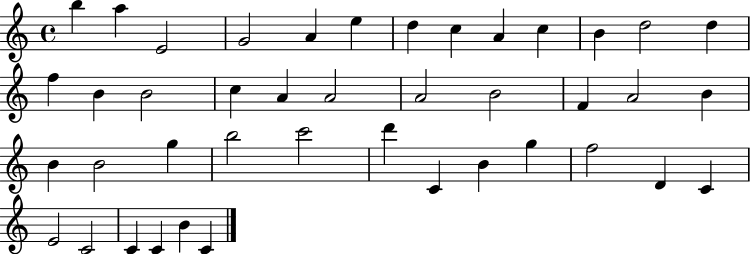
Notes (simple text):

B5/q A5/q E4/h G4/h A4/q E5/q D5/q C5/q A4/q C5/q B4/q D5/h D5/q F5/q B4/q B4/h C5/q A4/q A4/h A4/h B4/h F4/q A4/h B4/q B4/q B4/h G5/q B5/h C6/h D6/q C4/q B4/q G5/q F5/h D4/q C4/q E4/h C4/h C4/q C4/q B4/q C4/q